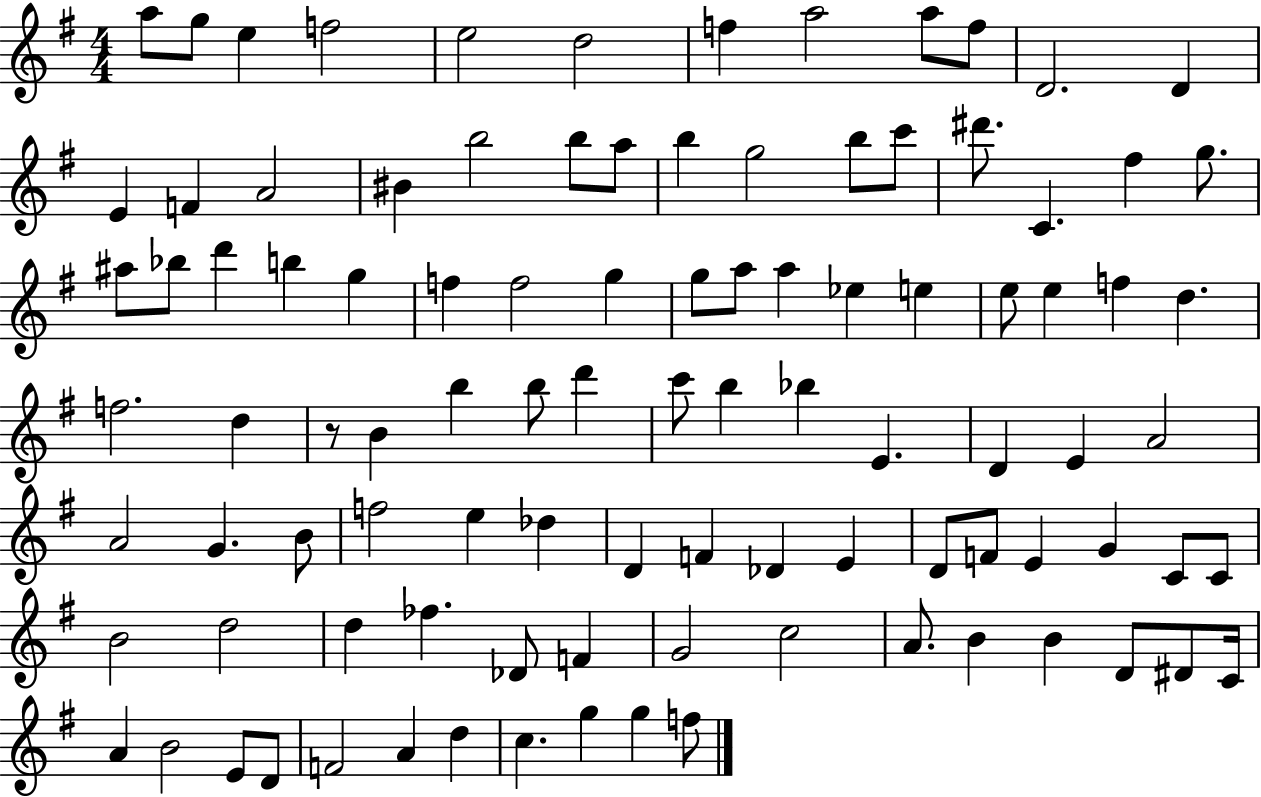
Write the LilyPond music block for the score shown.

{
  \clef treble
  \numericTimeSignature
  \time 4/4
  \key g \major
  a''8 g''8 e''4 f''2 | e''2 d''2 | f''4 a''2 a''8 f''8 | d'2. d'4 | \break e'4 f'4 a'2 | bis'4 b''2 b''8 a''8 | b''4 g''2 b''8 c'''8 | dis'''8. c'4. fis''4 g''8. | \break ais''8 bes''8 d'''4 b''4 g''4 | f''4 f''2 g''4 | g''8 a''8 a''4 ees''4 e''4 | e''8 e''4 f''4 d''4. | \break f''2. d''4 | r8 b'4 b''4 b''8 d'''4 | c'''8 b''4 bes''4 e'4. | d'4 e'4 a'2 | \break a'2 g'4. b'8 | f''2 e''4 des''4 | d'4 f'4 des'4 e'4 | d'8 f'8 e'4 g'4 c'8 c'8 | \break b'2 d''2 | d''4 fes''4. des'8 f'4 | g'2 c''2 | a'8. b'4 b'4 d'8 dis'8 c'16 | \break a'4 b'2 e'8 d'8 | f'2 a'4 d''4 | c''4. g''4 g''4 f''8 | \bar "|."
}